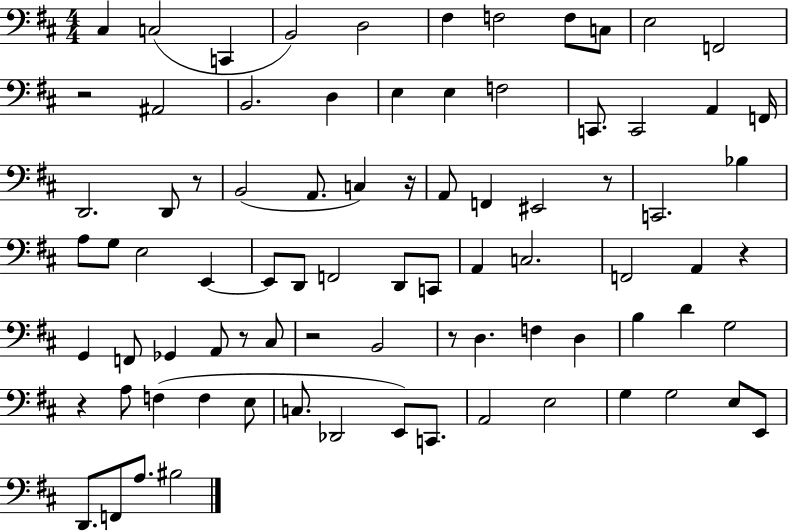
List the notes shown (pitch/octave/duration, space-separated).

C#3/q C3/h C2/q B2/h D3/h F#3/q F3/h F3/e C3/e E3/h F2/h R/h A#2/h B2/h. D3/q E3/q E3/q F3/h C2/e. C2/h A2/q F2/s D2/h. D2/e R/e B2/h A2/e. C3/q R/s A2/e F2/q E#2/h R/e C2/h. Bb3/q A3/e G3/e E3/h E2/q E2/e D2/e F2/h D2/e C2/e A2/q C3/h. F2/h A2/q R/q G2/q F2/e Gb2/q A2/e R/e C#3/e R/h B2/h R/e D3/q. F3/q D3/q B3/q D4/q G3/h R/q A3/e F3/q F3/q E3/e C3/e. Db2/h E2/e C2/e. A2/h E3/h G3/q G3/h E3/e E2/e D2/e. F2/e A3/e. B#3/h